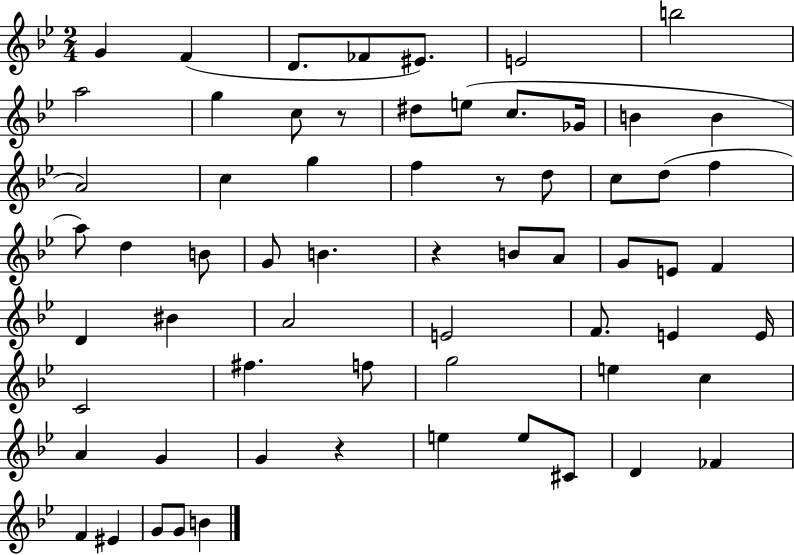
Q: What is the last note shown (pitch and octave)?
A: B4